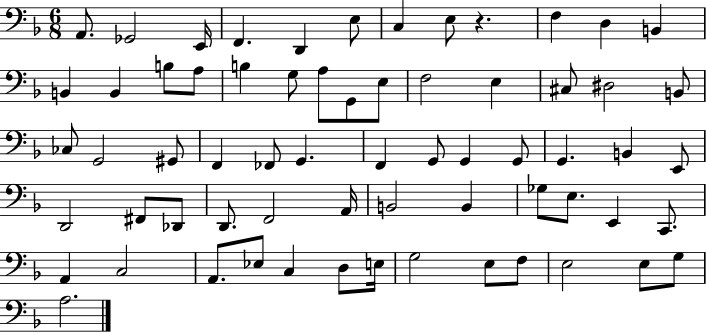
A2/e. Gb2/h E2/s F2/q. D2/q E3/e C3/q E3/e R/q. F3/q D3/q B2/q B2/q B2/q B3/e A3/e B3/q G3/e A3/e G2/e E3/e F3/h E3/q C#3/e D#3/h B2/e Cb3/e G2/h G#2/e F2/q Fb2/e G2/q. F2/q G2/e G2/q G2/e G2/q. B2/q E2/e D2/h F#2/e Db2/e D2/e. F2/h A2/s B2/h B2/q Gb3/e E3/e. E2/q C2/e. A2/q C3/h A2/e. Eb3/e C3/q D3/e E3/s G3/h E3/e F3/e E3/h E3/e G3/e A3/h.